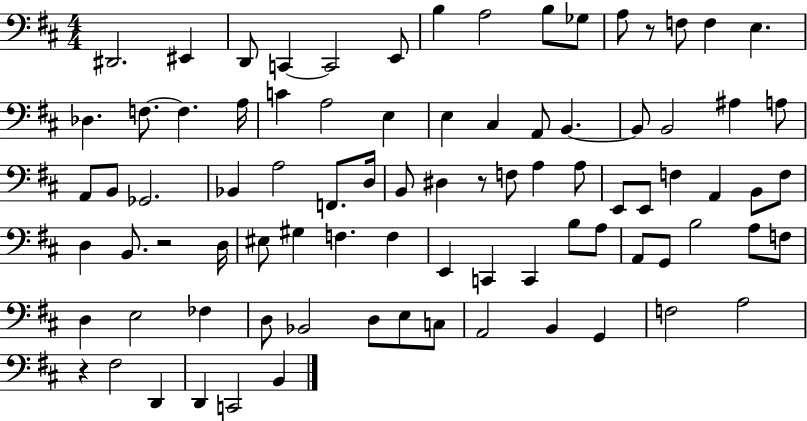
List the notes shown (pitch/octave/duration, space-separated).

D#2/h. E#2/q D2/e C2/q C2/h E2/e B3/q A3/h B3/e Gb3/e A3/e R/e F3/e F3/q E3/q. Db3/q. F3/e. F3/q. A3/s C4/q A3/h E3/q E3/q C#3/q A2/e B2/q. B2/e B2/h A#3/q A3/e A2/e B2/e Gb2/h. Bb2/q A3/h F2/e. D3/s B2/e D#3/q R/e F3/e A3/q A3/e E2/e E2/e F3/q A2/q B2/e F3/e D3/q B2/e. R/h D3/s E#3/e G#3/q F3/q. F3/q E2/q C2/q C2/q B3/e A3/e A2/e G2/e B3/h A3/e F3/e D3/q E3/h Fb3/q D3/e Bb2/h D3/e E3/e C3/e A2/h B2/q G2/q F3/h A3/h R/q F#3/h D2/q D2/q C2/h B2/q